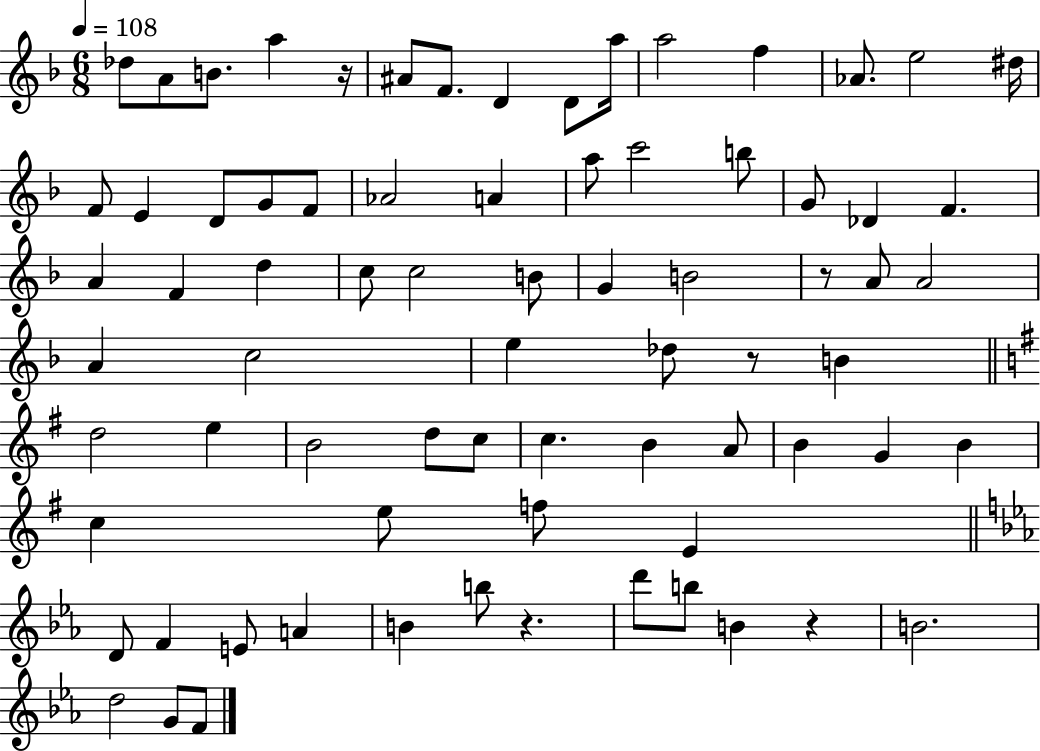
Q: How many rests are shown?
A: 5